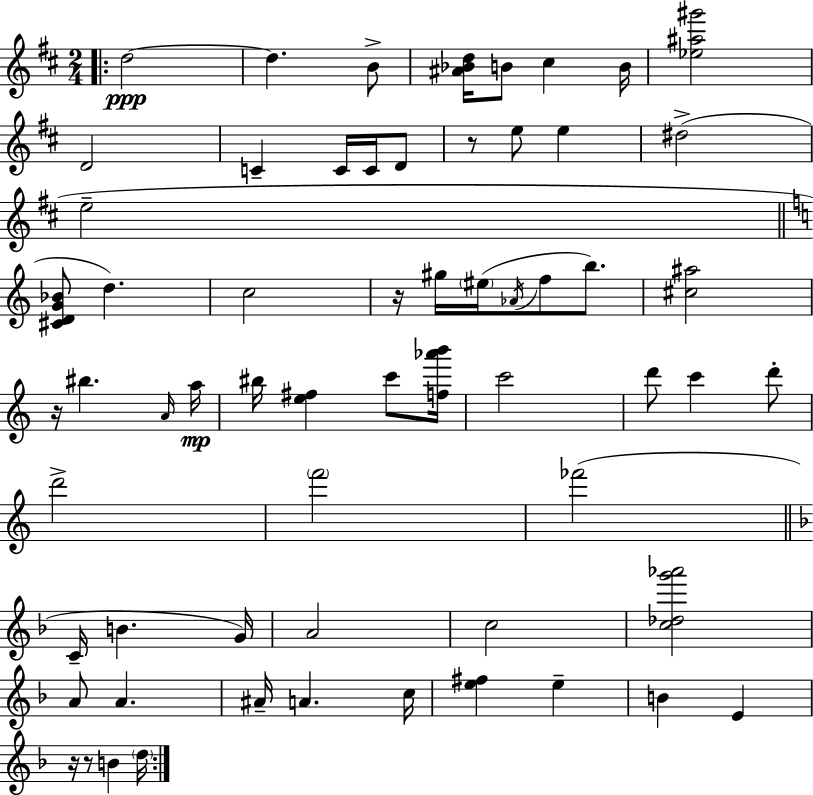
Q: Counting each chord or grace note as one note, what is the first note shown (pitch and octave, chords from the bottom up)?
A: D5